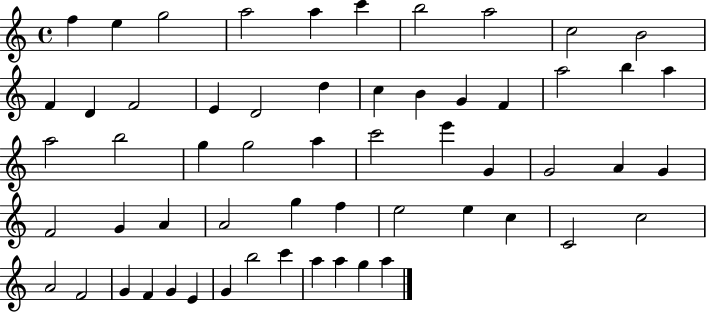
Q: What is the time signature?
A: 4/4